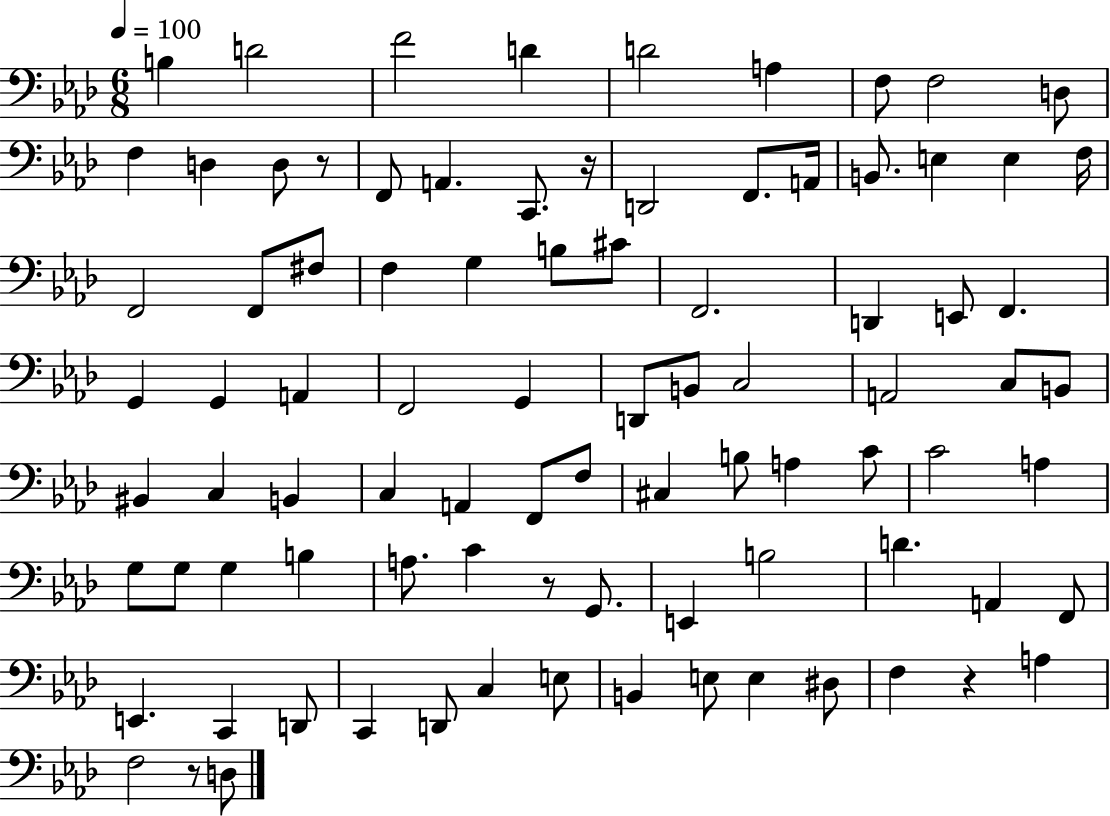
X:1
T:
M:6/8
L:1/8
Q:1/4=100
K:Ab clef=bass
=B,2 =D4 | F4 =D2 | =D4 =A,2 | F, F,4 =D, |
F,2 =D,2 =D, z | F,, =A,,3 C,,3/2 z/2 | =D,,4 F,,3/2 =A,,/2 | =B,,3/2 =E,2 =E,2 F,/2 |
F,,4 F,, ^F, | F,2 G,2 =B, ^C | F,,6 | =D,,2 =E,, F,,3 |
G,,2 G,,2 =A,,2 | F,,4 G,,2 | =D,, =B,, C,4 | =A,,4 C, =B,, |
^B,,2 C,2 =B,,2 | C,2 =A,,2 F,, F, | ^C,2 =B, =A,2 =C | C4 =A,2 |
G, G, G,2 =B,2 | =A,3/2 C2 z G,,3/2 | =E,,2 =B,4 | =D3 =A,,2 F,, |
=E,,3 C,,2 =D,, | C,,2 =D,, C,2 =E, | =B,,2 =E, =E,2 ^D, | F,2 z2 =A,2 |
F,4 z =D, |]